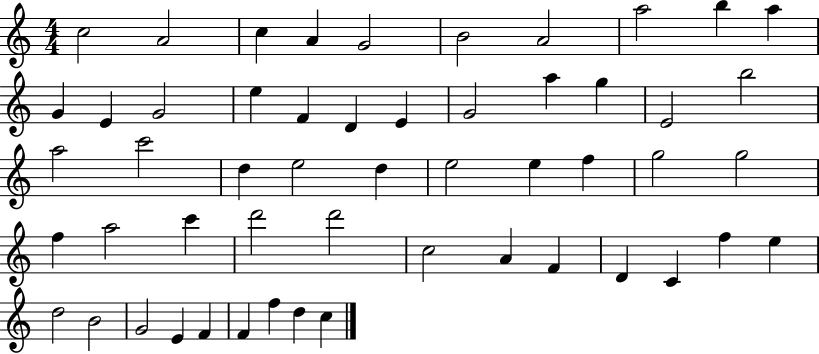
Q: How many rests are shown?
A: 0